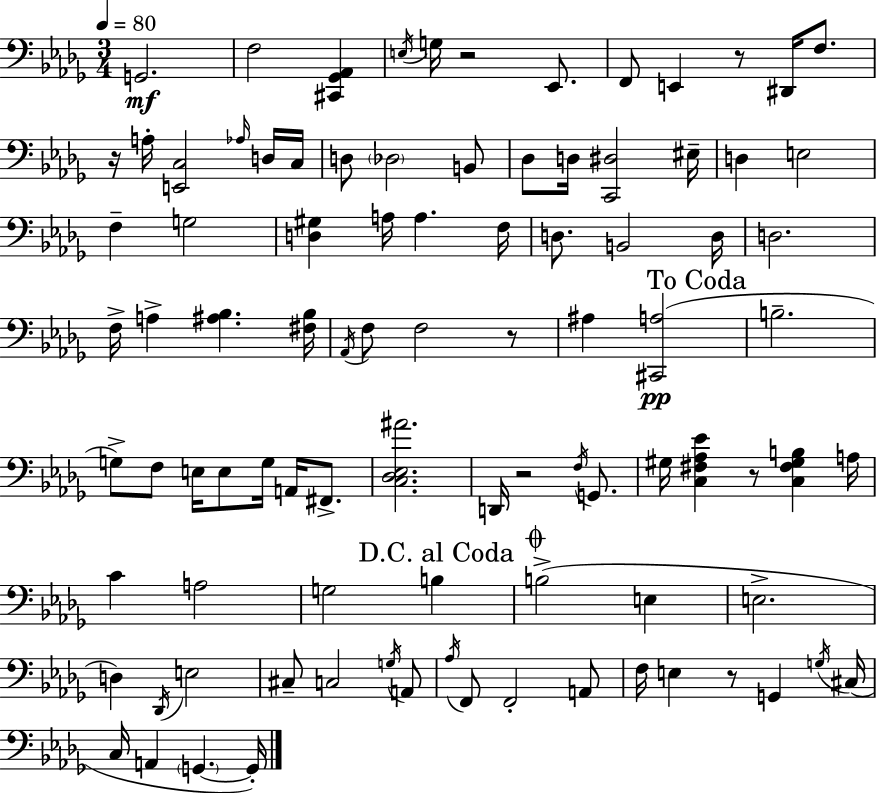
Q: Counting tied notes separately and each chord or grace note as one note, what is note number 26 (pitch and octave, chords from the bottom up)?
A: G3